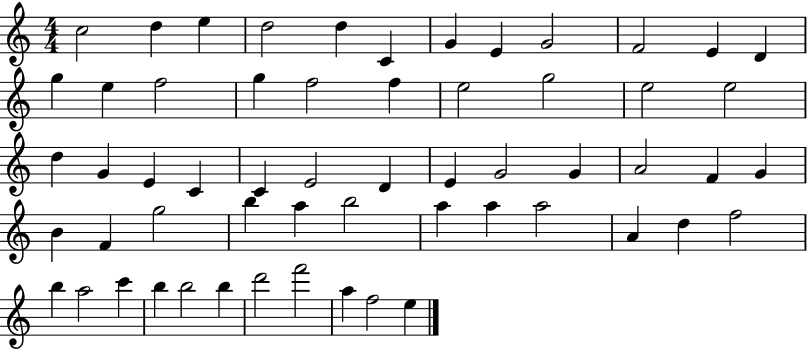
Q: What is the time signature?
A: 4/4